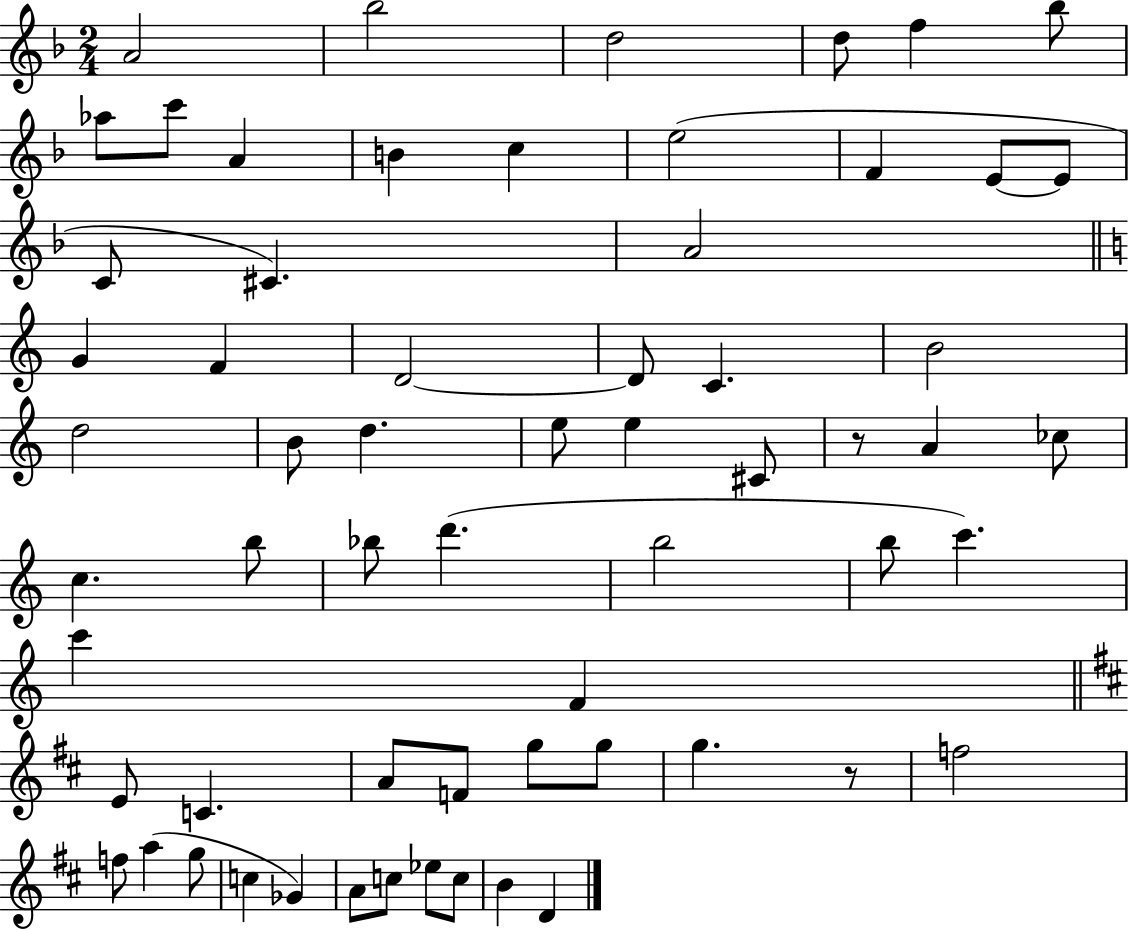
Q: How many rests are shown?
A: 2